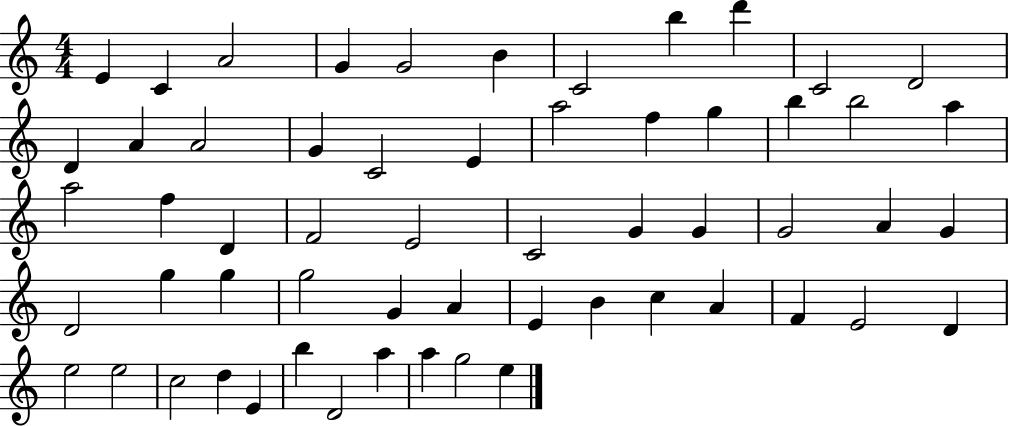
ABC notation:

X:1
T:
M:4/4
L:1/8
K:C
E2 C2 A4 | G2 G4 B2 | C4 b2 d'2 | C4 D4 |
D2 A2 A4 | G2 C4 E2 | a4 f2 g2 | b2 b4 a2 |
a4 f2 D2 | F4 E4 | C4 G2 G2 | G4 A2 G2 |
D4 g2 g2 | g4 G2 A2 | E2 B2 c2 A2 | F2 E4 D2 |
e4 e4 | c4 d2 E2 | b2 D4 a2 | a2 g4 e2 |]